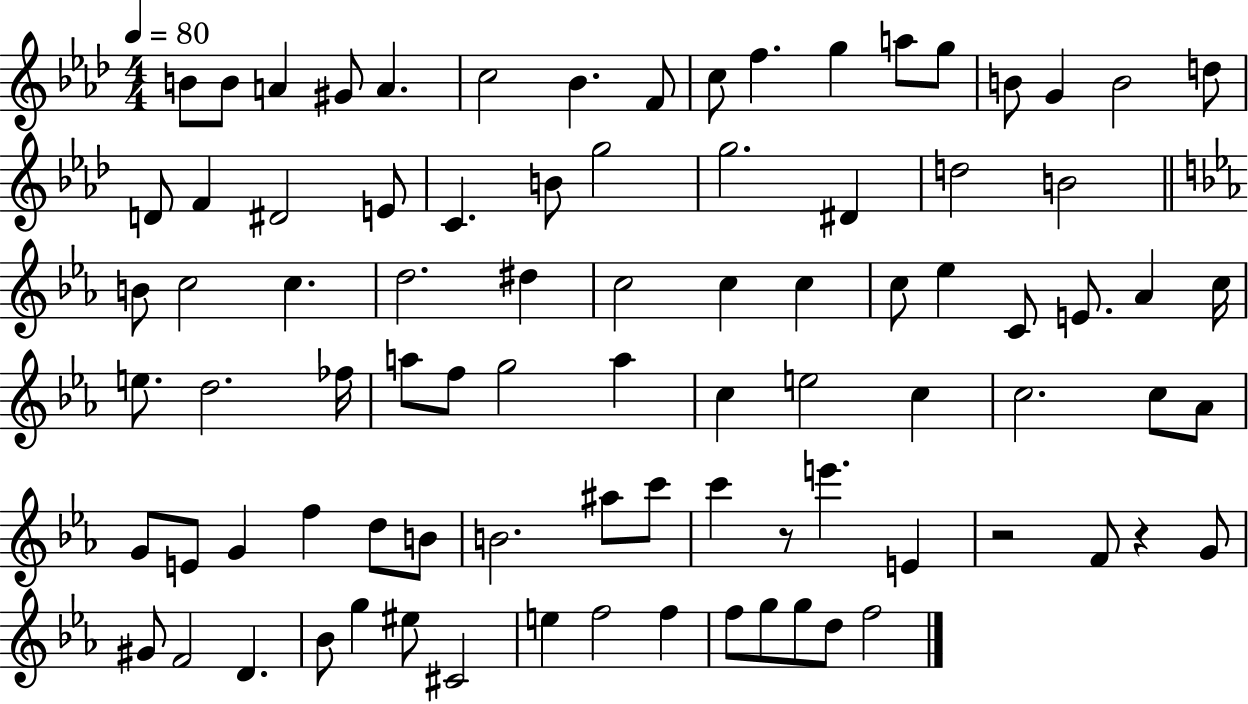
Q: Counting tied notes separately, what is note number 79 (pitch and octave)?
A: F5